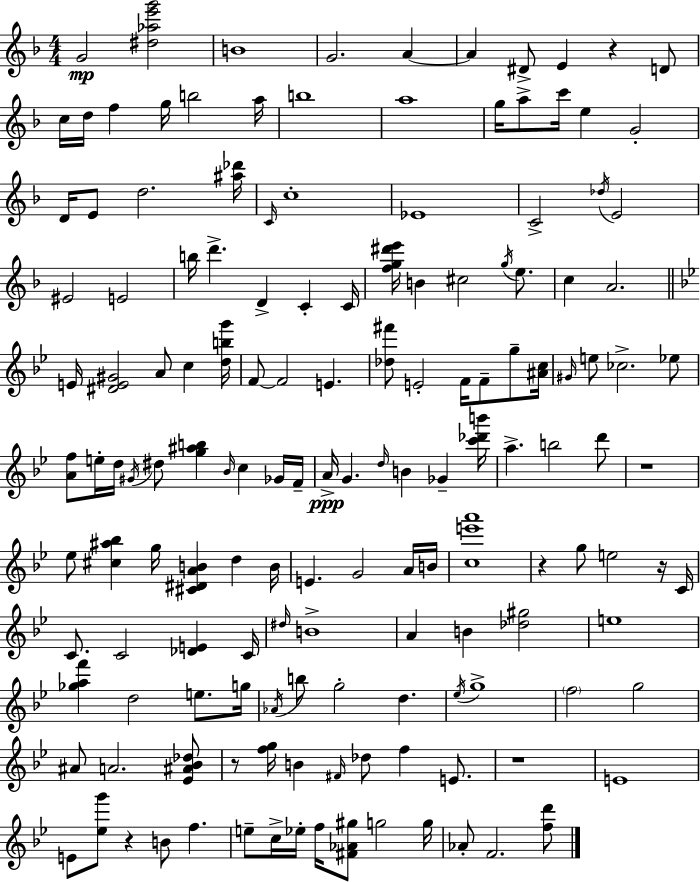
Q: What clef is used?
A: treble